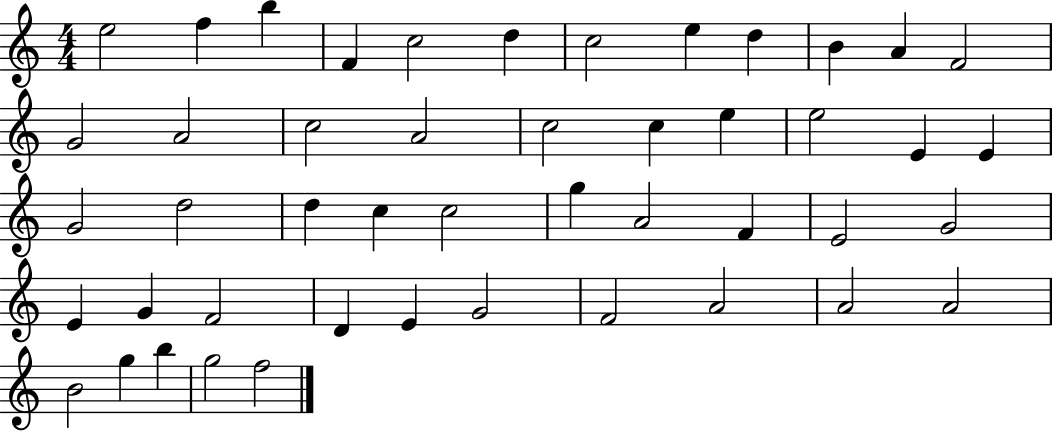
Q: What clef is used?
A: treble